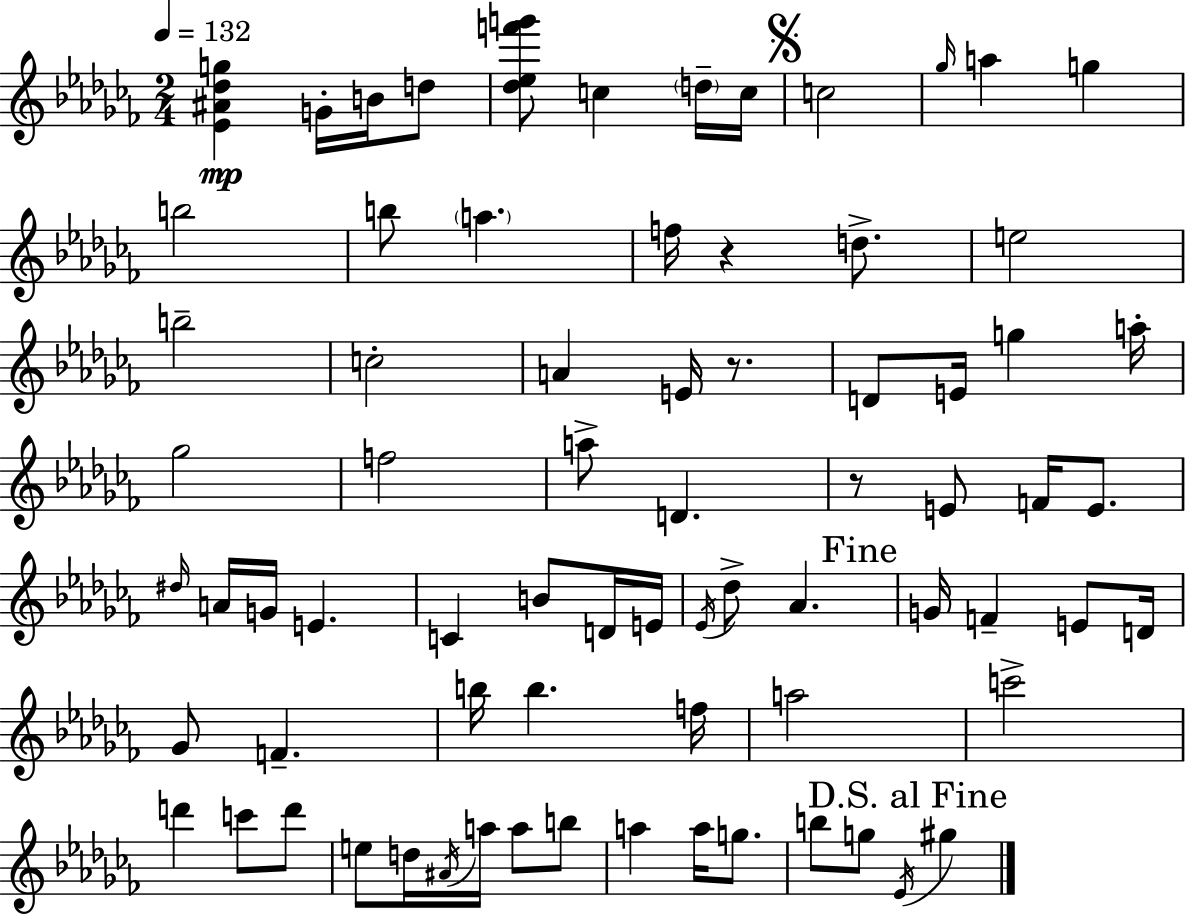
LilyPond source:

{
  \clef treble
  \numericTimeSignature
  \time 2/4
  \key aes \minor
  \tempo 4 = 132
  <ees' ais' des'' g''>4\mp g'16-. b'16 d''8 | <des'' ees'' f''' g'''>8 c''4 \parenthesize d''16-- c''16 | \mark \markup { \musicglyph "scripts.segno" } c''2 | \grace { ges''16 } a''4 g''4 | \break b''2 | b''8 \parenthesize a''4. | f''16 r4 d''8.-> | e''2 | \break b''2-- | c''2-. | a'4 e'16 r8. | d'8 e'16 g''4 a''16-. | \break ges''2 | f''2 | a''8-> d'4. | r8 e'8 f'16 e'8. | \break \grace { dis''16 } a'16 g'16 e'4. | c'4 b'8 d'16 e'16 | \acciaccatura { ees'16 } des''8-> aes'4. | \once \override Score.RehearsalMark.break-visibility = #begin-of-line-invisible \once \override Score.RehearsalMark.self-alignment-X = #RIGHT \mark "Fine" g'16 f'4-- e'8 d'16 | \break ges'8 f'4.-- | b''16 b''4. f''16 | a''2 | c'''2-> | \break d'''4 c'''8 d'''8 | e''8 d''16 \acciaccatura { ais'16 } a''16 a''8 b''8 | a''4 a''16 g''8. | b''8 g''8 \acciaccatura { ees'16 } gis''4 | \break \once \override Score.RehearsalMark.break-visibility = #begin-of-line-invisible \once \override Score.RehearsalMark.self-alignment-X = #RIGHT \mark "D.S. al Fine" \bar "|."
}